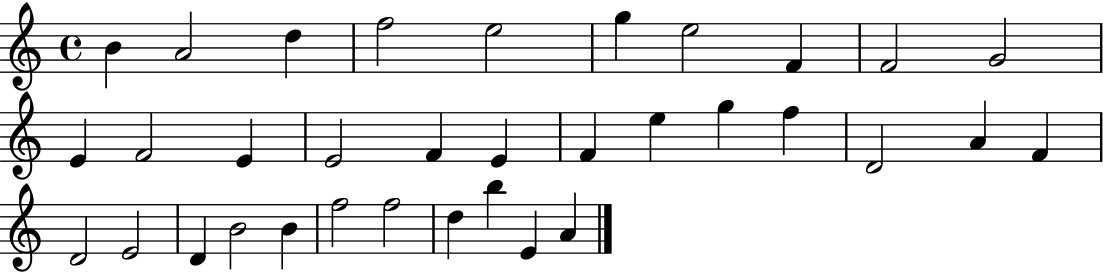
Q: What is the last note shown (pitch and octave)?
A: A4